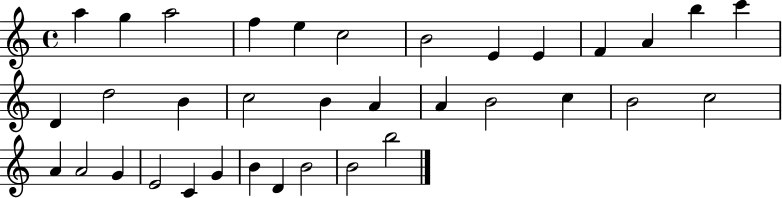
A5/q G5/q A5/h F5/q E5/q C5/h B4/h E4/q E4/q F4/q A4/q B5/q C6/q D4/q D5/h B4/q C5/h B4/q A4/q A4/q B4/h C5/q B4/h C5/h A4/q A4/h G4/q E4/h C4/q G4/q B4/q D4/q B4/h B4/h B5/h